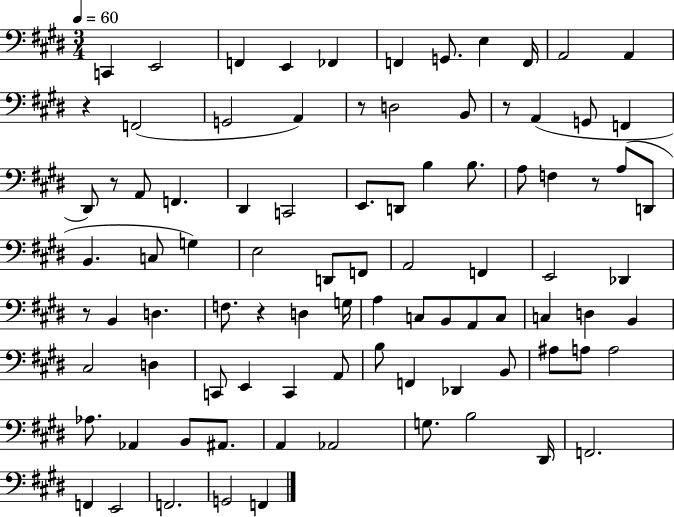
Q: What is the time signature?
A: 3/4